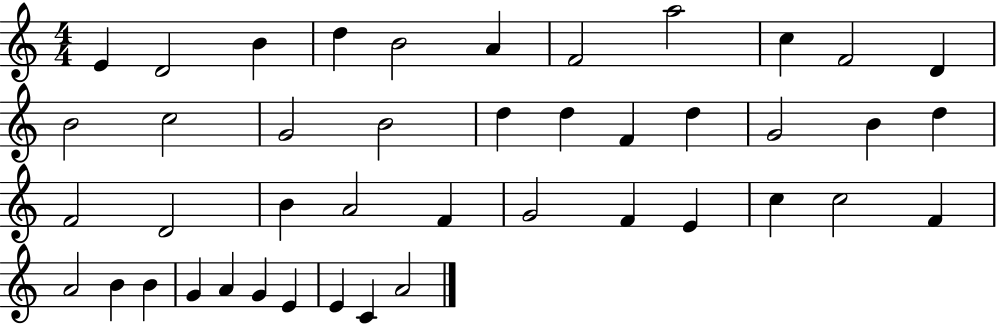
E4/q D4/h B4/q D5/q B4/h A4/q F4/h A5/h C5/q F4/h D4/q B4/h C5/h G4/h B4/h D5/q D5/q F4/q D5/q G4/h B4/q D5/q F4/h D4/h B4/q A4/h F4/q G4/h F4/q E4/q C5/q C5/h F4/q A4/h B4/q B4/q G4/q A4/q G4/q E4/q E4/q C4/q A4/h